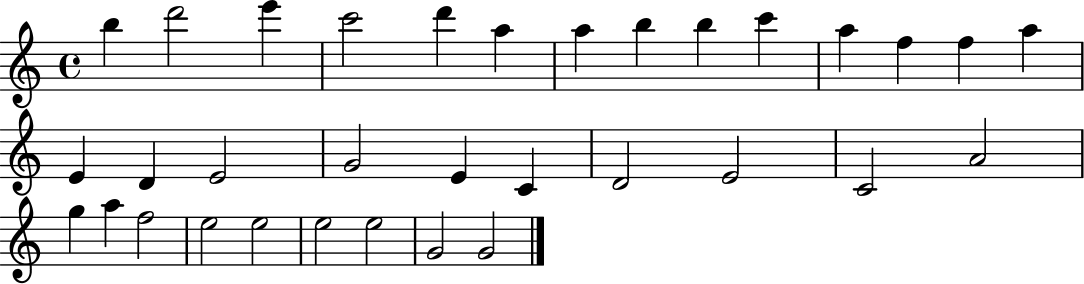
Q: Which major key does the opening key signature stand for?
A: C major